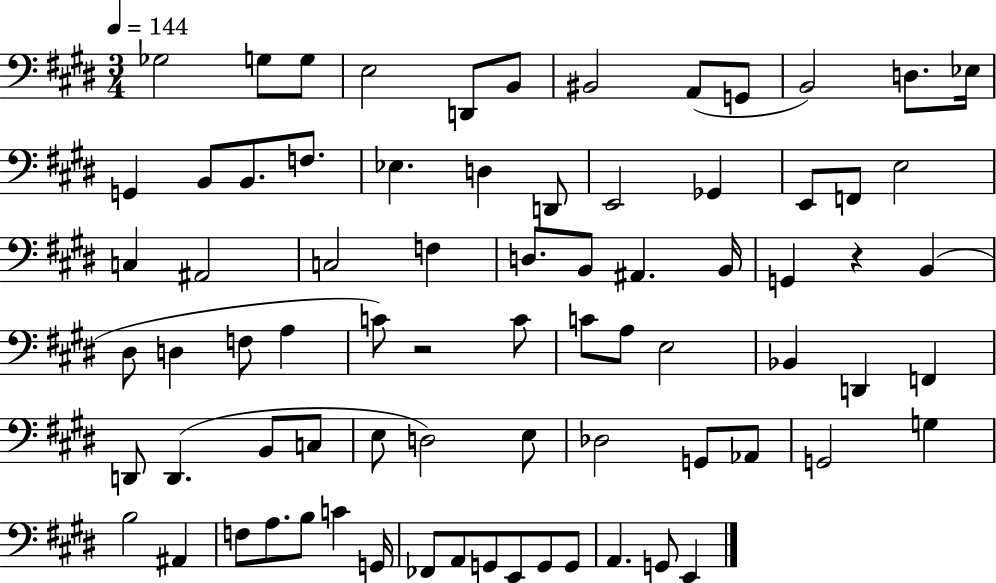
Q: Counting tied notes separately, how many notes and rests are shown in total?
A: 76